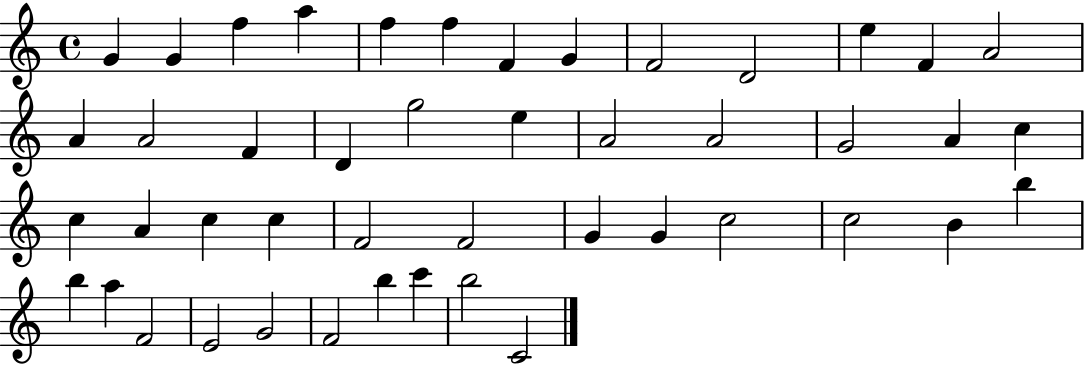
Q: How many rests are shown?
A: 0